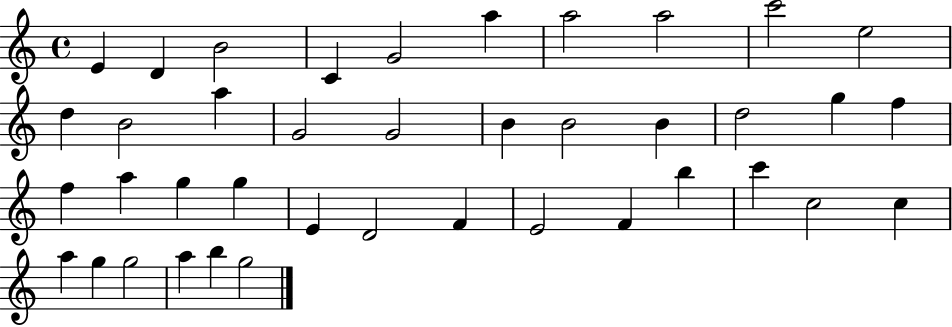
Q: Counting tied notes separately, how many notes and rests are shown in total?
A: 40